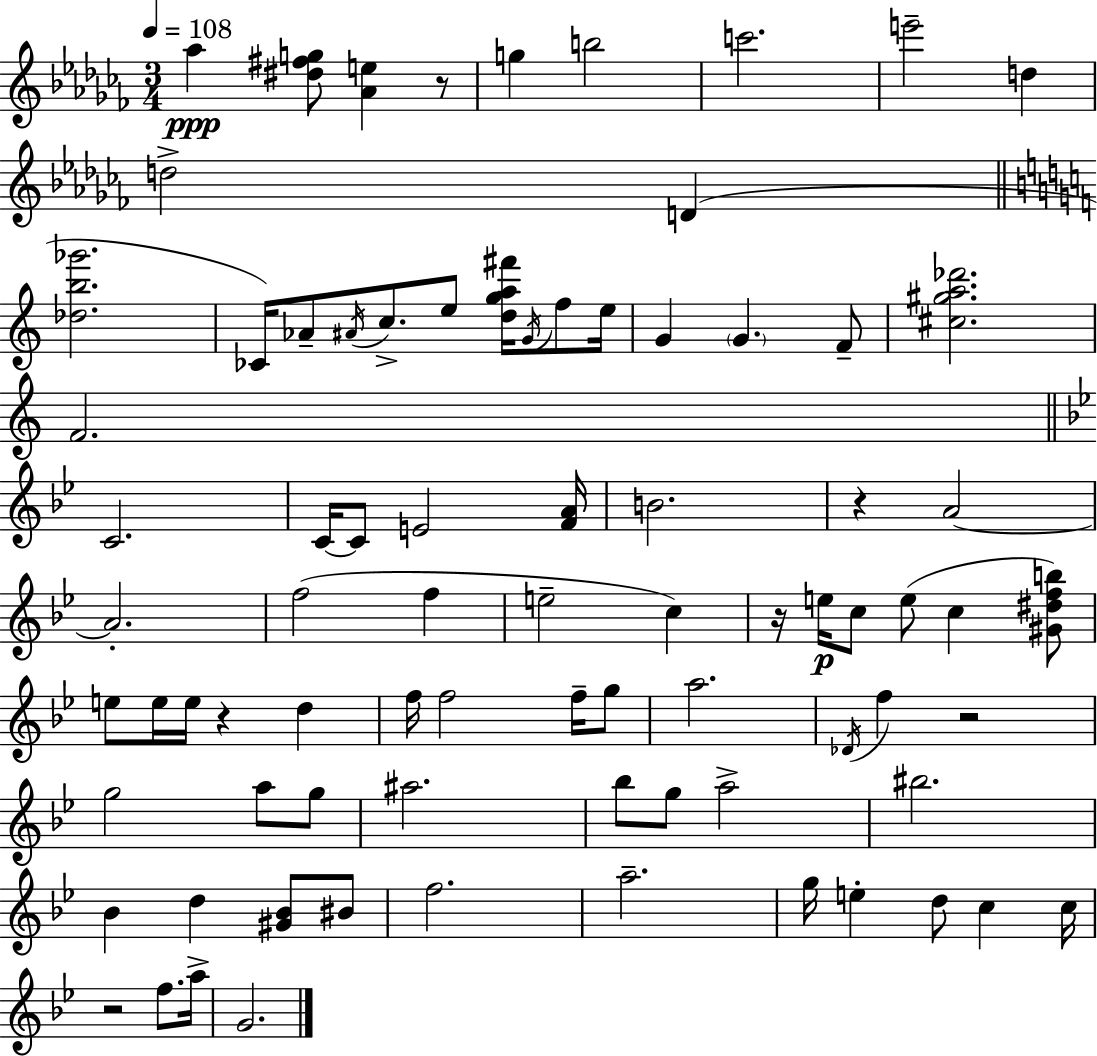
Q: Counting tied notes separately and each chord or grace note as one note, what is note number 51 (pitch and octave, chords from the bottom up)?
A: A5